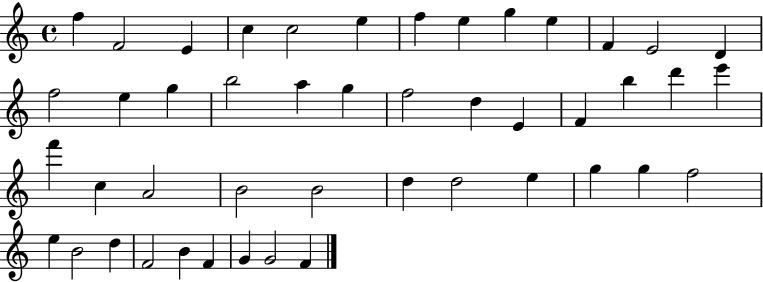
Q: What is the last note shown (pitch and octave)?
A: F4